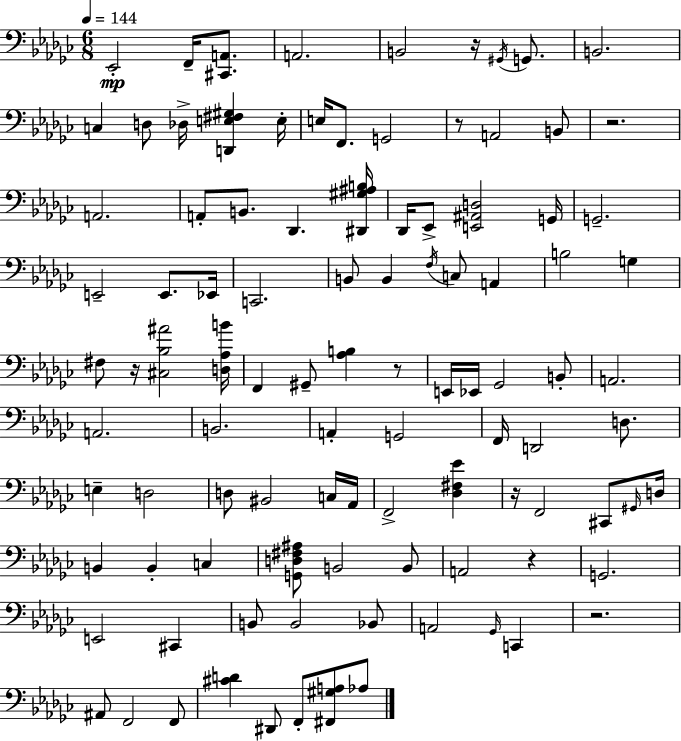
{
  \clef bass
  \numericTimeSignature
  \time 6/8
  \key ees \minor
  \tempo 4 = 144
  ees,2-.\mp f,16-- <cis, a,>8. | a,2. | b,2 r16 \acciaccatura { gis,16 } g,8. | b,2. | \break c4 d8 des16-> <d, e fis gis>4 e16-. | e16 f,8. g,2 | r8 a,2 b,8 | r2. | \break a,2. | a,8-. b,8. des,4. <dis, gis ais b>16 | des,16 ees,8-> <e, ais, d>2 g,16 | g,2.-- | \break e,2-- e,8. ees,16 | c,2. | b,8 b,4 \acciaccatura { f16 } c8 a,4 | b2 g4 | \break fis8 r16 <cis bes ais'>2 <d aes b'>16 | f,4 gis,8-- <aes b>4 r8 | e,16 ees,16 ges,2 b,8-. | a,2. | \break a,2. | b,2. | a,4-. g,2 | f,16 d,2 d8. | \break e4-- d2 | d8 bis,2 c16 aes,16 | f,2-> <des fis ees'>4 | r16 f,2 cis,8 \grace { gis,16 } d16 | \break b,4 b,4-. c4 | <g, d fis ais>8 b,2 b,8 | a,2 r4 | g,2. | \break e,2 cis,4 | b,8 b,2 bes,8 | a,2 \grace { ges,16 } c,4 | r2. | \break ais,8 f,2 f,8 | <cis' d'>4 dis,8 f,8-. <fis, gis a>8 aes8 | \bar "|."
}